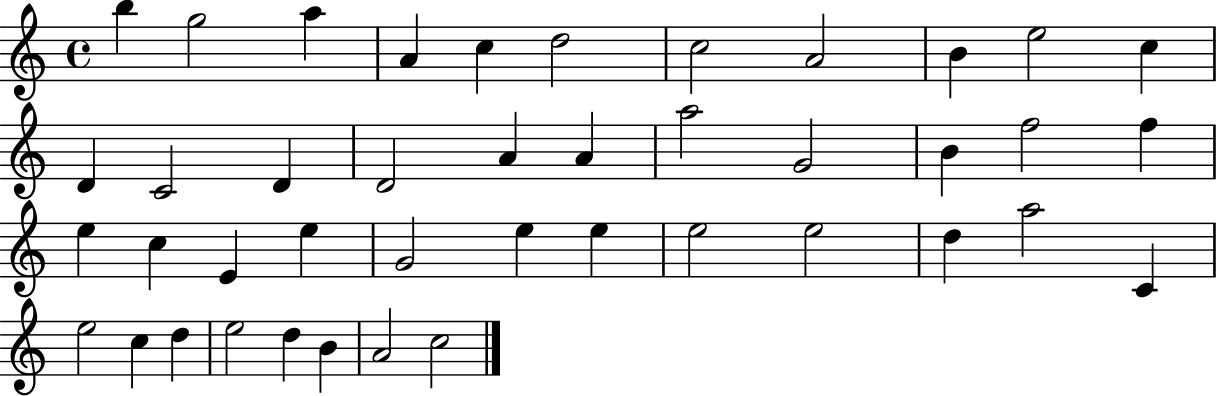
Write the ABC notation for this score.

X:1
T:
M:C
L:1/8
K:C
b2 g4 a2 | A2 c2 d4 | c4 A4 | B2 e4 c2 |
D2 C4 D2 | D4 A2 A2 | a4 G4 | B2 f4 f2 |
e2 c2 E2 e2 | G4 e2 e2 | e4 e4 | d2 a4 C2 |
e4 c2 d2 | e4 d2 B2 | A4 c4 |]